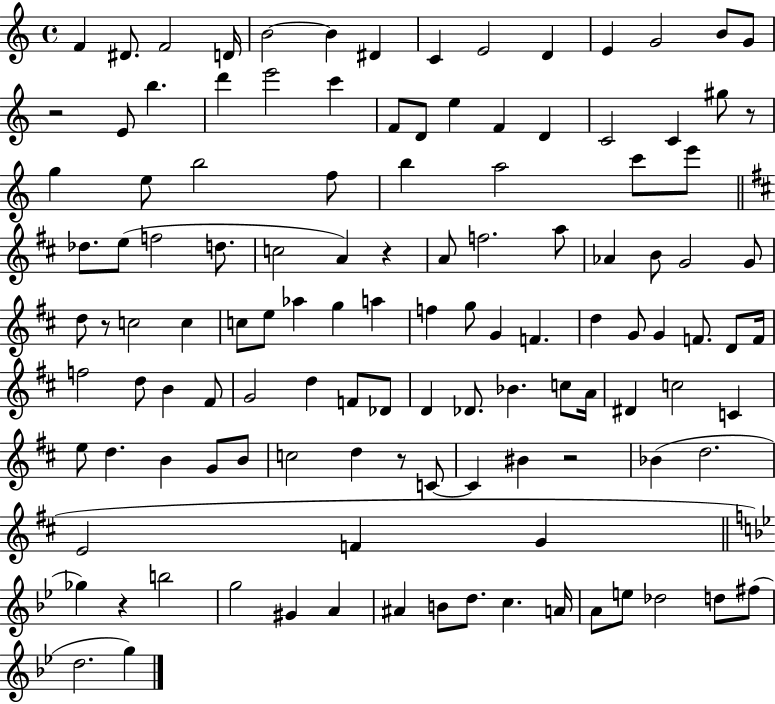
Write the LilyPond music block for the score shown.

{
  \clef treble
  \time 4/4
  \defaultTimeSignature
  \key c \major
  f'4 dis'8. f'2 d'16 | b'2~ b'4 dis'4 | c'4 e'2 d'4 | e'4 g'2 b'8 g'8 | \break r2 e'8 b''4. | d'''4 e'''2 c'''4 | f'8 d'8 e''4 f'4 d'4 | c'2 c'4 gis''8 r8 | \break g''4 e''8 b''2 f''8 | b''4 a''2 c'''8 e'''8 | \bar "||" \break \key b \minor des''8. e''8( f''2 d''8. | c''2 a'4) r4 | a'8 f''2. a''8 | aes'4 b'8 g'2 g'8 | \break d''8 r8 c''2 c''4 | c''8 e''8 aes''4 g''4 a''4 | f''4 g''8 g'4 f'4. | d''4 g'8 g'4 f'8. d'8 f'16 | \break f''2 d''8 b'4 fis'8 | g'2 d''4 f'8 des'8 | d'4 des'8. bes'4. c''8 a'16 | dis'4 c''2 c'4 | \break e''8 d''4. b'4 g'8 b'8 | c''2 d''4 r8 c'8~ | c'4 bis'4 r2 | bes'4( d''2. | \break e'2 f'4 g'4 | \bar "||" \break \key g \minor ges''4) r4 b''2 | g''2 gis'4 a'4 | ais'4 b'8 d''8. c''4. a'16 | a'8 e''8 des''2 d''8 fis''8( | \break d''2. g''4) | \bar "|."
}